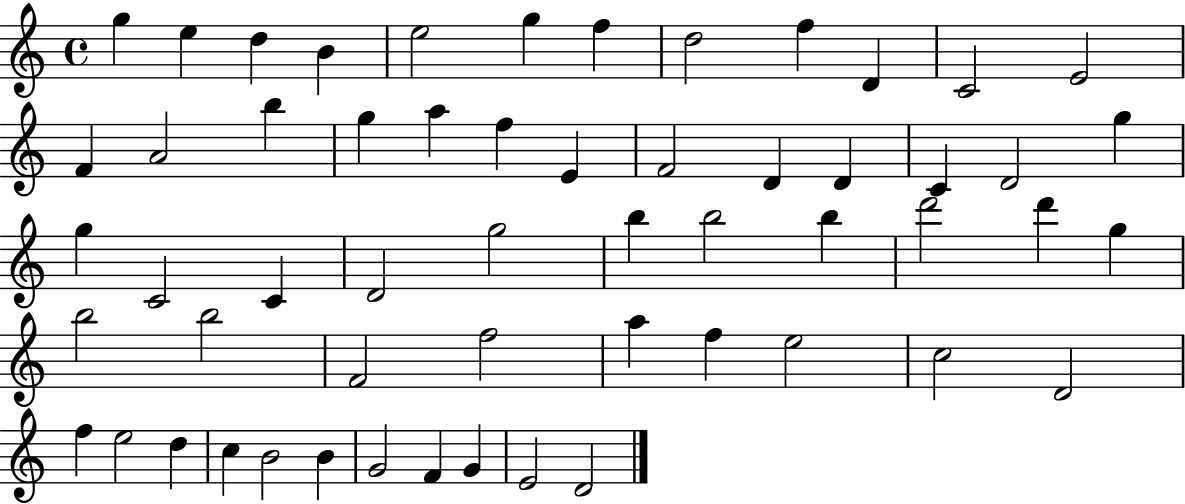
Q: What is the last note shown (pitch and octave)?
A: D4